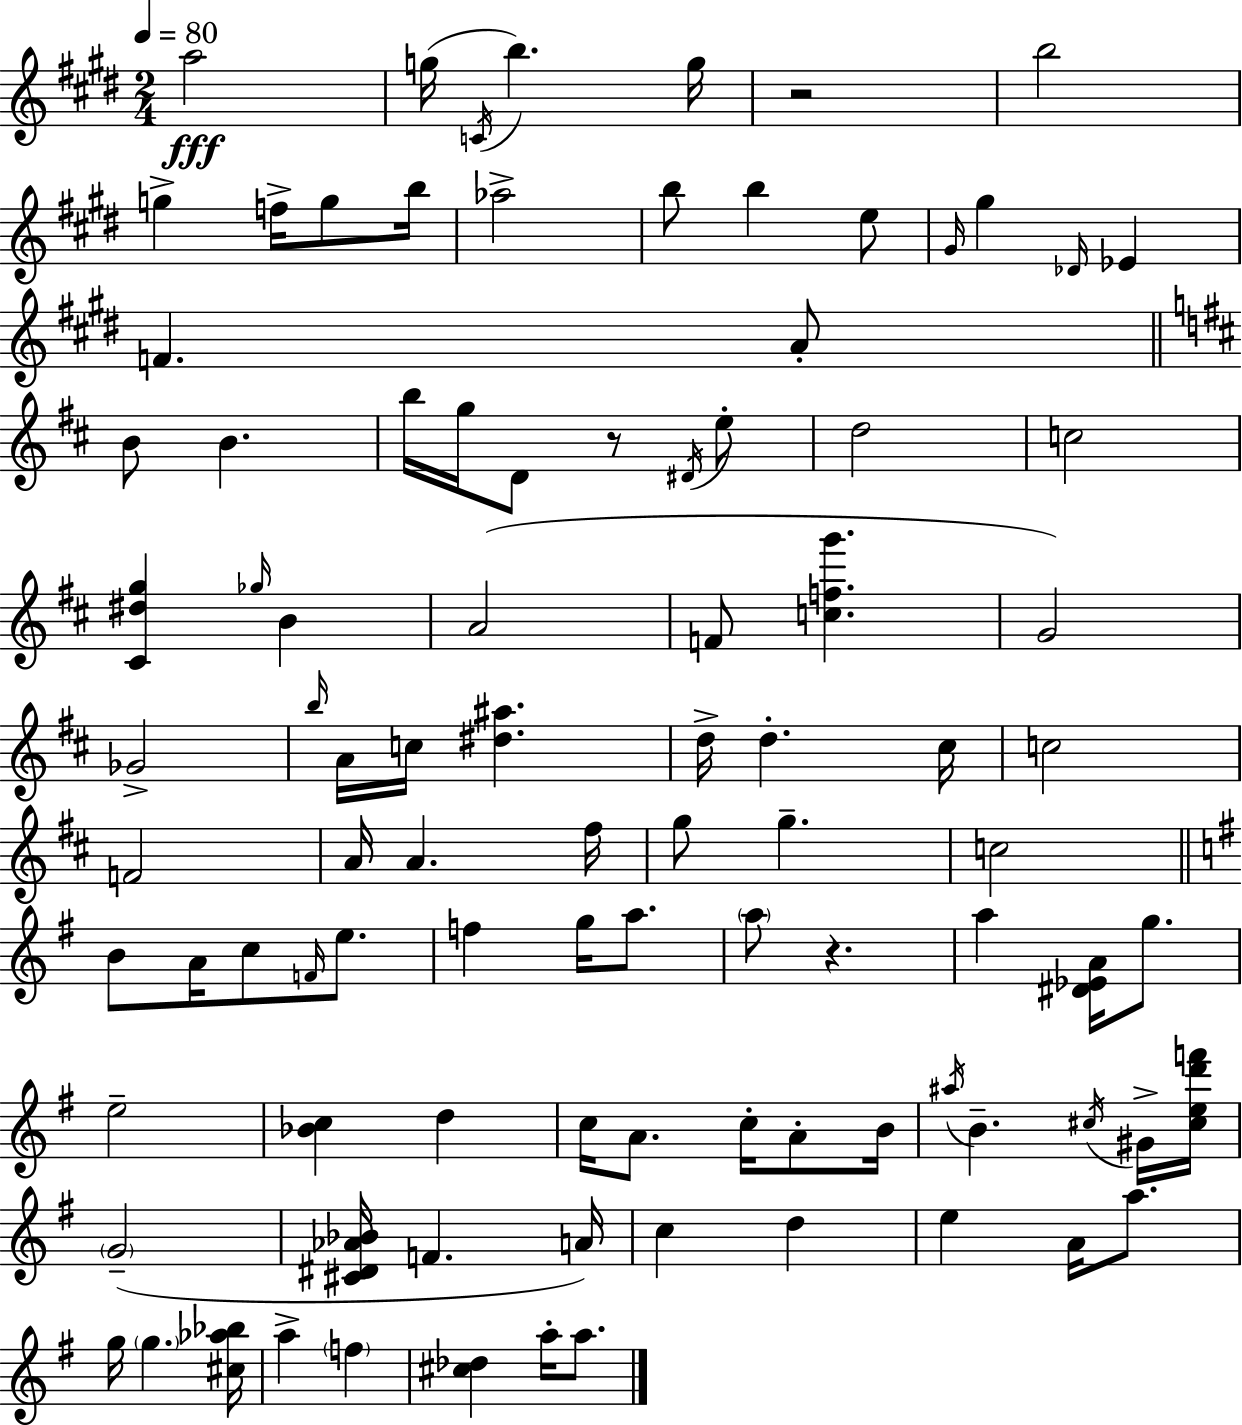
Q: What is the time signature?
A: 2/4